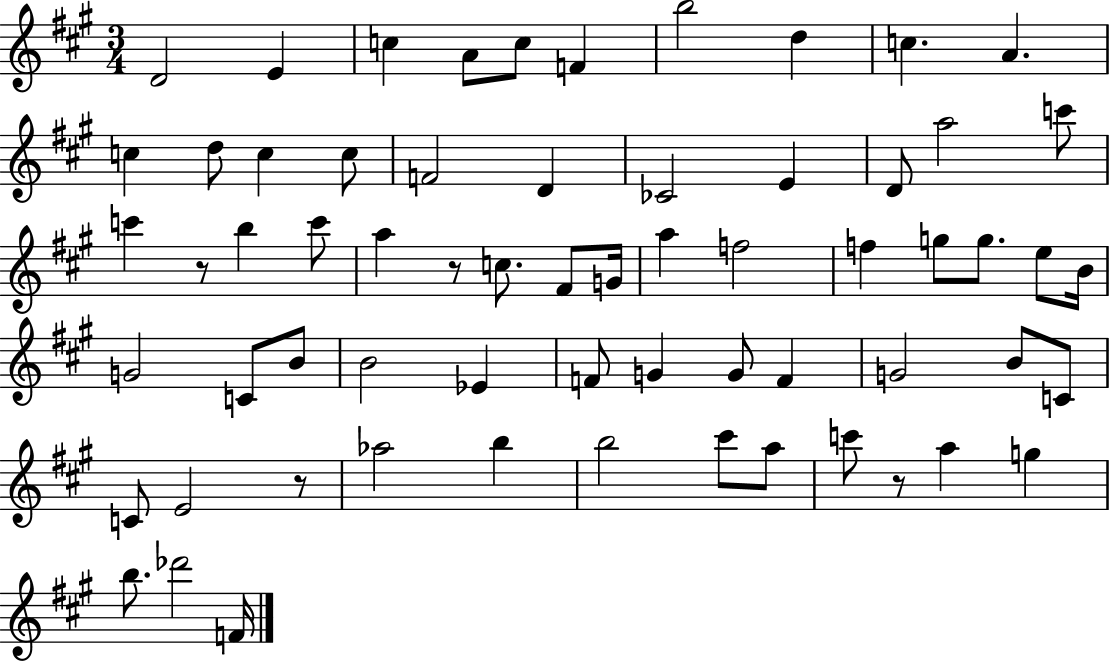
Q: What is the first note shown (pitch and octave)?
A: D4